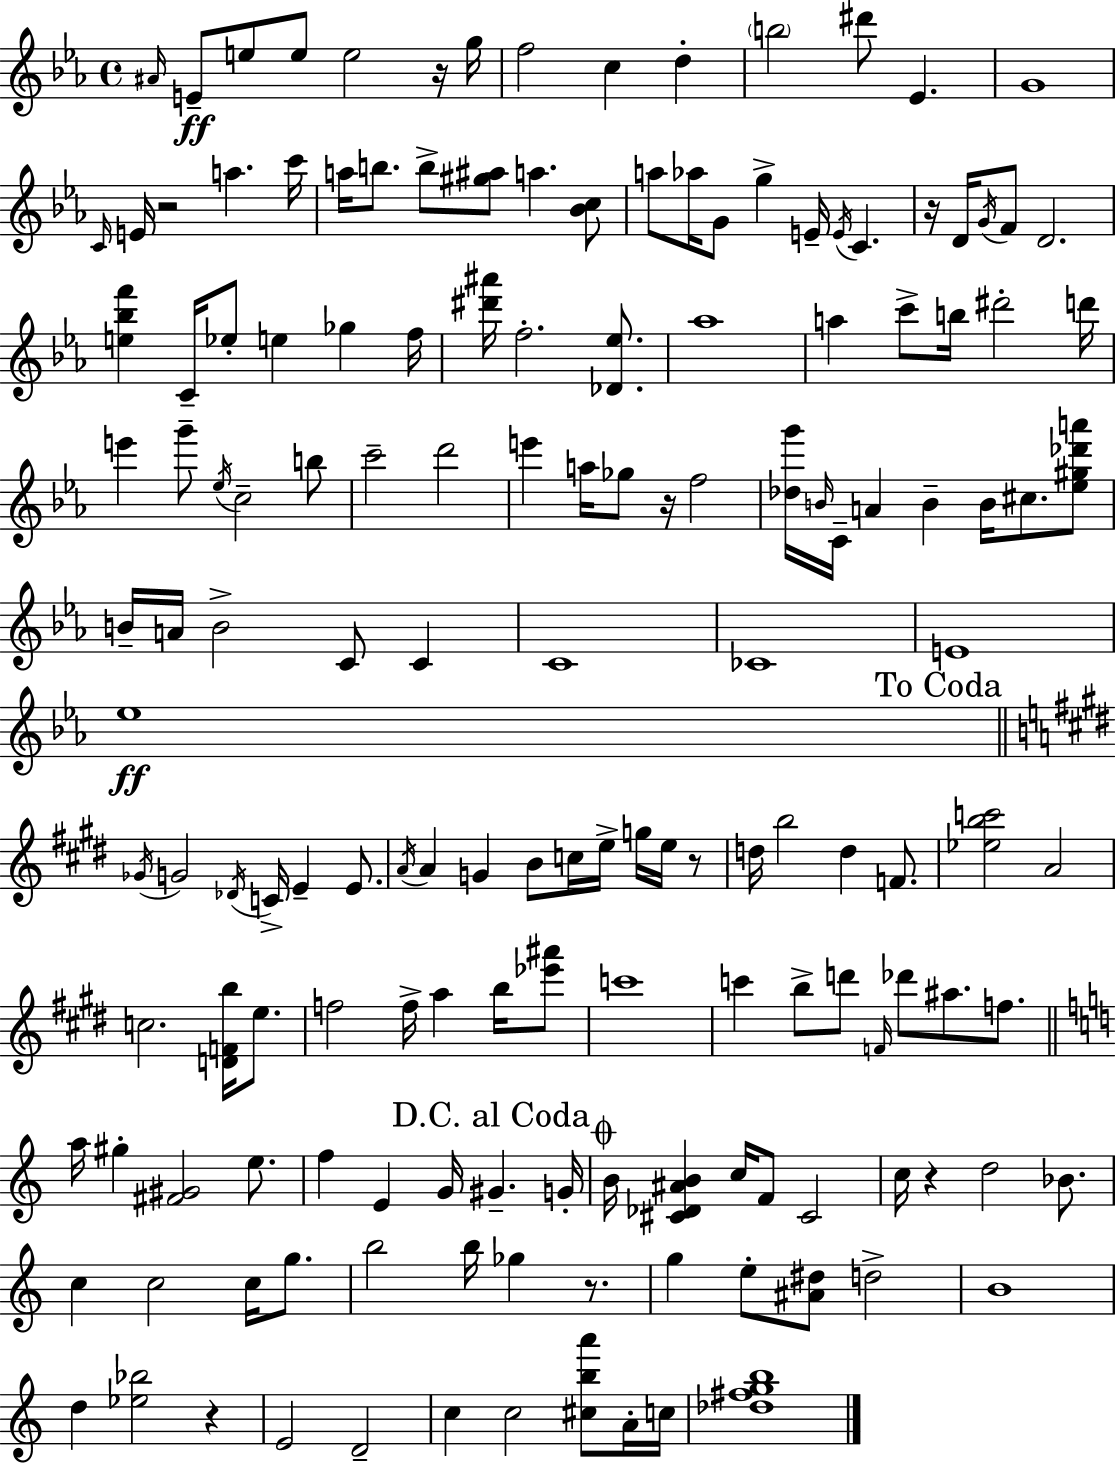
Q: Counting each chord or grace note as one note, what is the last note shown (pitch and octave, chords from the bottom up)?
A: [Db5,F#5,G5,B5]